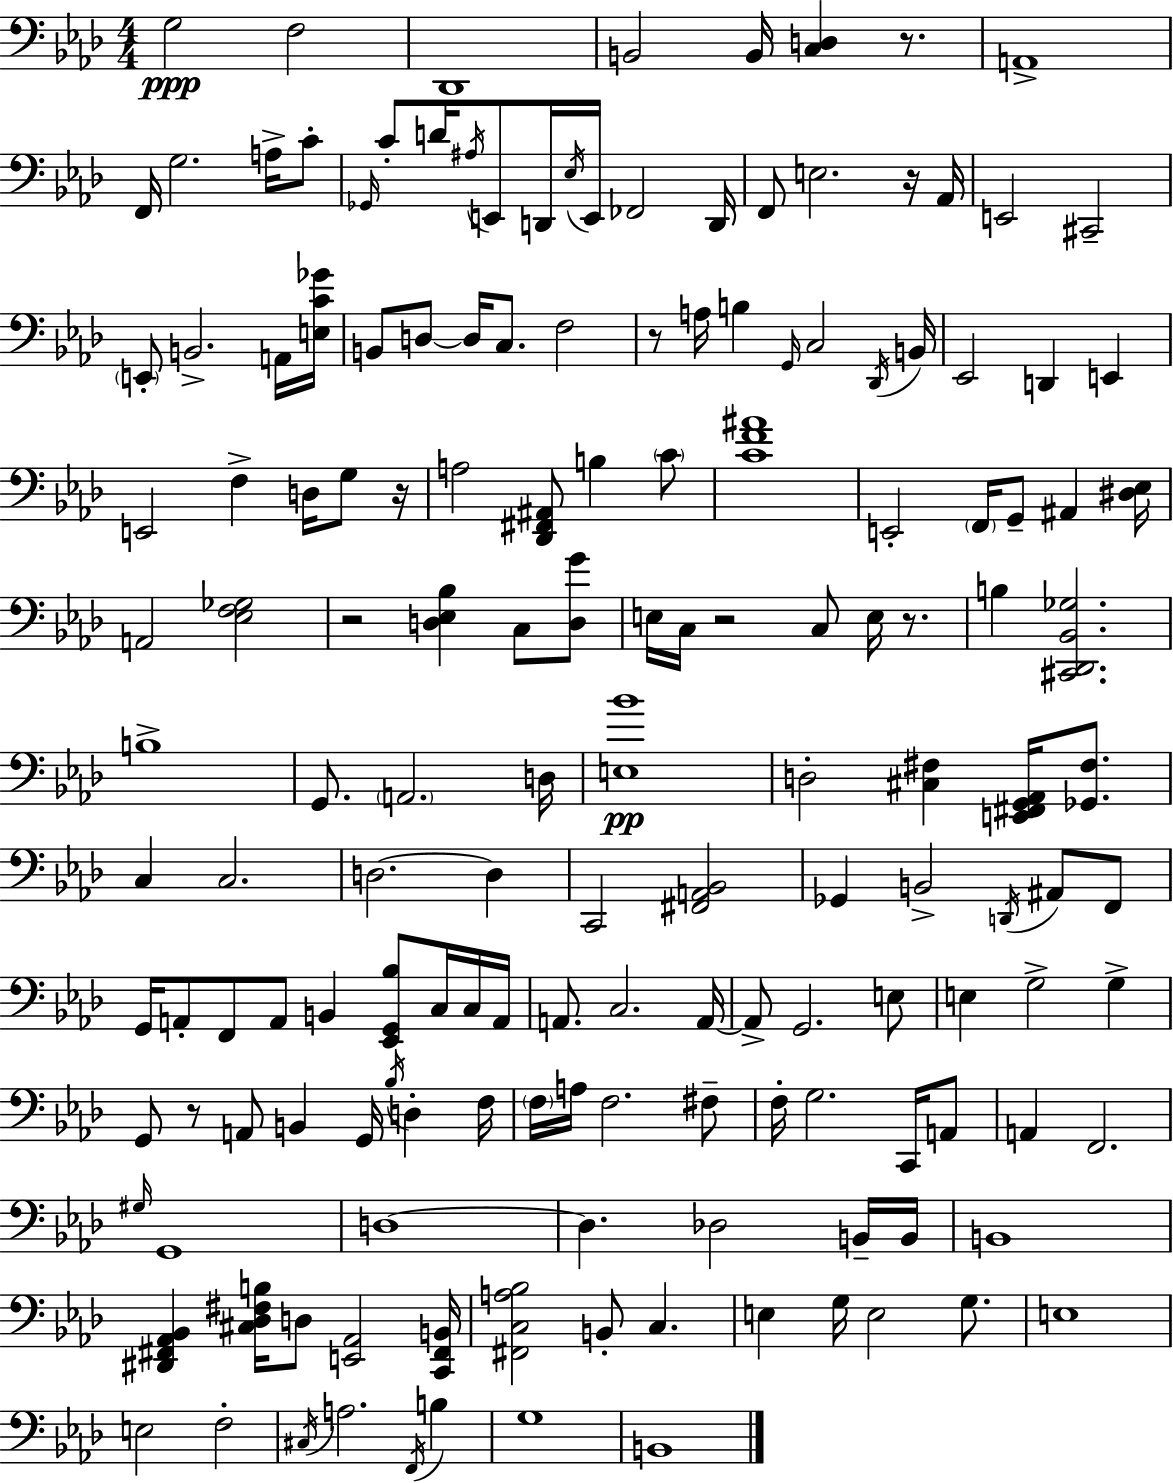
G3/h F3/h Db2/w B2/h B2/s [C3,D3]/q R/e. A2/w F2/s G3/h. A3/s C4/e {Gb2/s} C4/e D4/s {A#3/s} E2/e D2/s {Eb3/s} E2/s Fb2/h D2/s F2/e E3/h. R/s Ab2/s E2/h C#2/h E2/e B2/h. A2/s [E3,C4,Gb4]/s B2/e D3/e D3/s C3/e. F3/h R/e A3/s B3/q {G2/s} C3/h {Db2/s} B2/s Eb2/h D2/q E2/q E2/h F3/q D3/s G3/e R/s A3/h [Db2,F#2,A#2]/e B3/q C4/e [C4,F4,A#4]/w E2/h F2/s G2/e A#2/q [D#3,Eb3]/s A2/h [Eb3,F3,Gb3]/h R/h [D3,Eb3,Bb3]/q C3/e [D3,G4]/e E3/s C3/s R/h C3/e E3/s R/e. B3/q [C#2,Db2,Bb2,Gb3]/h. B3/w G2/e. A2/h. D3/s [E3,Bb4]/w D3/h [C#3,F#3]/q [E2,F#2,G2,Ab2]/s [Gb2,F#3]/e. C3/q C3/h. D3/h. D3/q C2/h [F#2,A2,Bb2]/h Gb2/q B2/h {D2/s} A#2/e F2/e G2/s A2/e F2/e A2/e B2/q [Eb2,G2,Bb3]/e C3/s C3/s A2/s A2/e. C3/h. A2/s A2/e G2/h. E3/e E3/q G3/h G3/q G2/e R/e A2/e B2/q G2/s {Bb3/s} D3/q F3/s F3/s A3/s F3/h. F#3/e F3/s G3/h. C2/s A2/e A2/q F2/h. {G#3/s} G2/w D3/w D3/q. Db3/h B2/s B2/s B2/w [D#2,F#2,Ab2,Bb2]/q [C#3,Db3,F#3,B3]/s D3/e [E2,Ab2]/h [C2,F#2,B2]/s [F#2,C3,A3,Bb3]/h B2/e C3/q. E3/q G3/s E3/h G3/e. E3/w E3/h F3/h {C#3/s} A3/h. {F2/s} B3/q G3/w B2/w